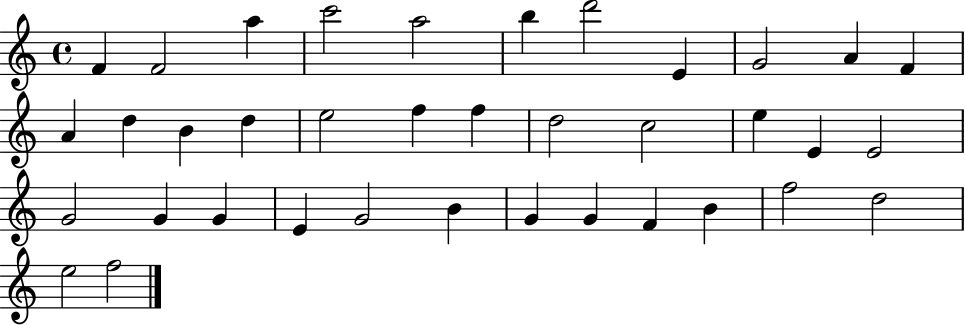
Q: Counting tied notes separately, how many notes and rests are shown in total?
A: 37